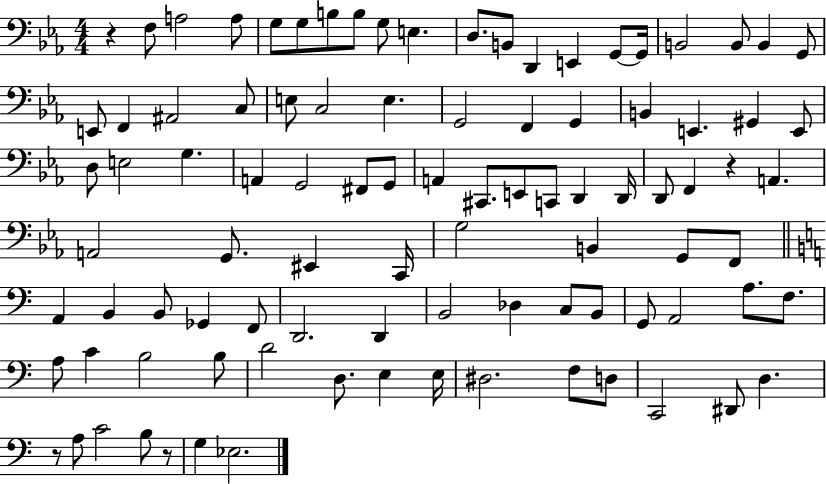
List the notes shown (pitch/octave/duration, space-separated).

R/q F3/e A3/h A3/e G3/e G3/e B3/e B3/e G3/e E3/q. D3/e. B2/e D2/q E2/q G2/e G2/s B2/h B2/e B2/q G2/e E2/e F2/q A#2/h C3/e E3/e C3/h E3/q. G2/h F2/q G2/q B2/q E2/q. G#2/q E2/e D3/e E3/h G3/q. A2/q G2/h F#2/e G2/e A2/q C#2/e. E2/e C2/e D2/q D2/s D2/e F2/q R/q A2/q. A2/h G2/e. E#2/q C2/s G3/h B2/q G2/e F2/e A2/q B2/q B2/e Gb2/q F2/e D2/h. D2/q B2/h Db3/q C3/e B2/e G2/e A2/h A3/e. F3/e. A3/e C4/q B3/h B3/e D4/h D3/e. E3/q E3/s D#3/h. F3/e D3/e C2/h D#2/e D3/q. R/e A3/e C4/h B3/e R/e G3/q Eb3/h.